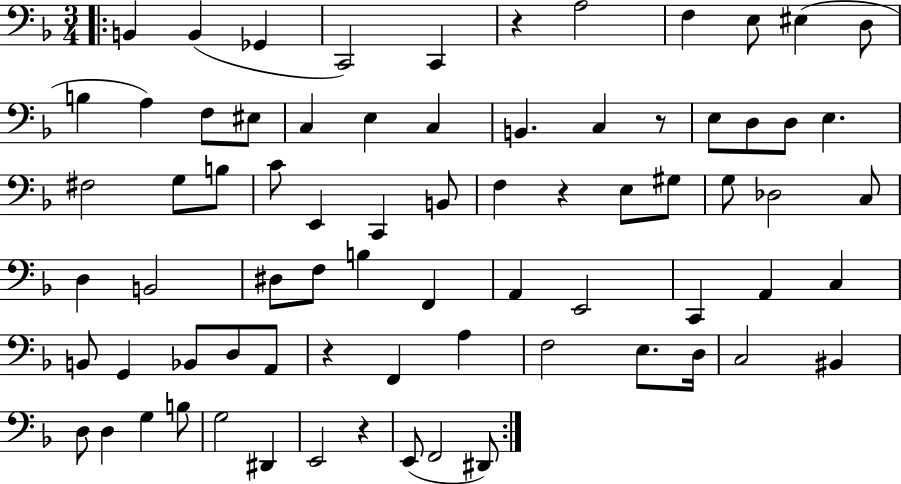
{
  \clef bass
  \numericTimeSignature
  \time 3/4
  \key f \major
  \repeat volta 2 { \bar ".|:" b,4 b,4( ges,4 | c,2) c,4 | r4 a2 | f4 e8 eis4( d8 | \break b4 a4) f8 eis8 | c4 e4 c4 | b,4. c4 r8 | e8 d8 d8 e4. | \break fis2 g8 b8 | c'8 e,4 c,4 b,8 | f4 r4 e8 gis8 | g8 des2 c8 | \break d4 b,2 | dis8 f8 b4 f,4 | a,4 e,2 | c,4 a,4 c4 | \break b,8 g,4 bes,8 d8 a,8 | r4 f,4 a4 | f2 e8. d16 | c2 bis,4 | \break d8 d4 g4 b8 | g2 dis,4 | e,2 r4 | e,8( f,2 dis,8) | \break }
}